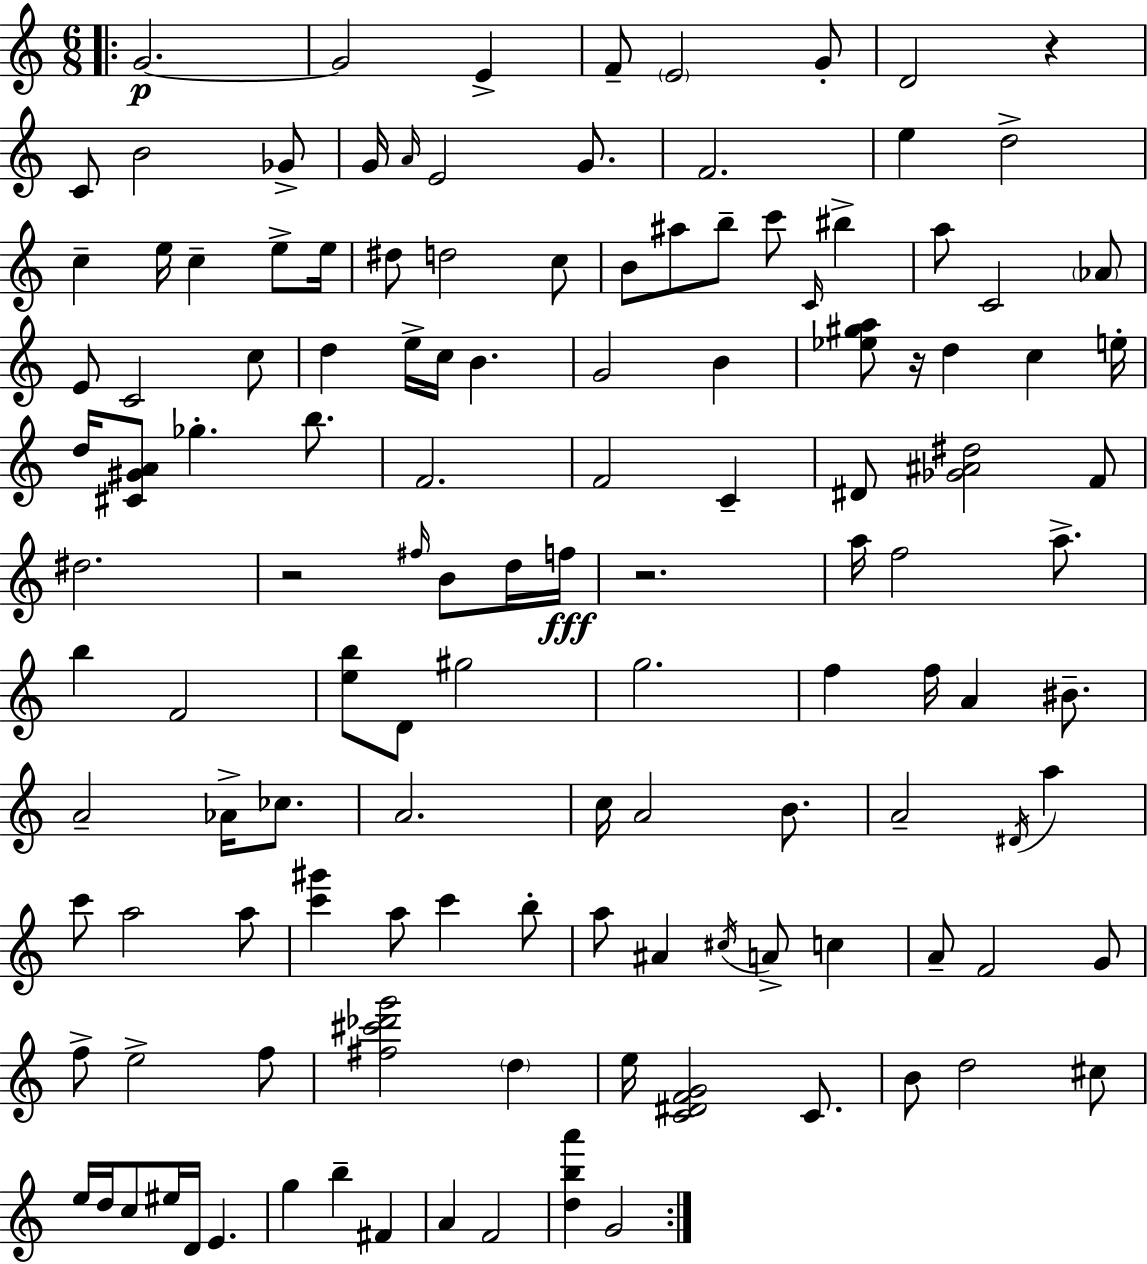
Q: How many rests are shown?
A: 4